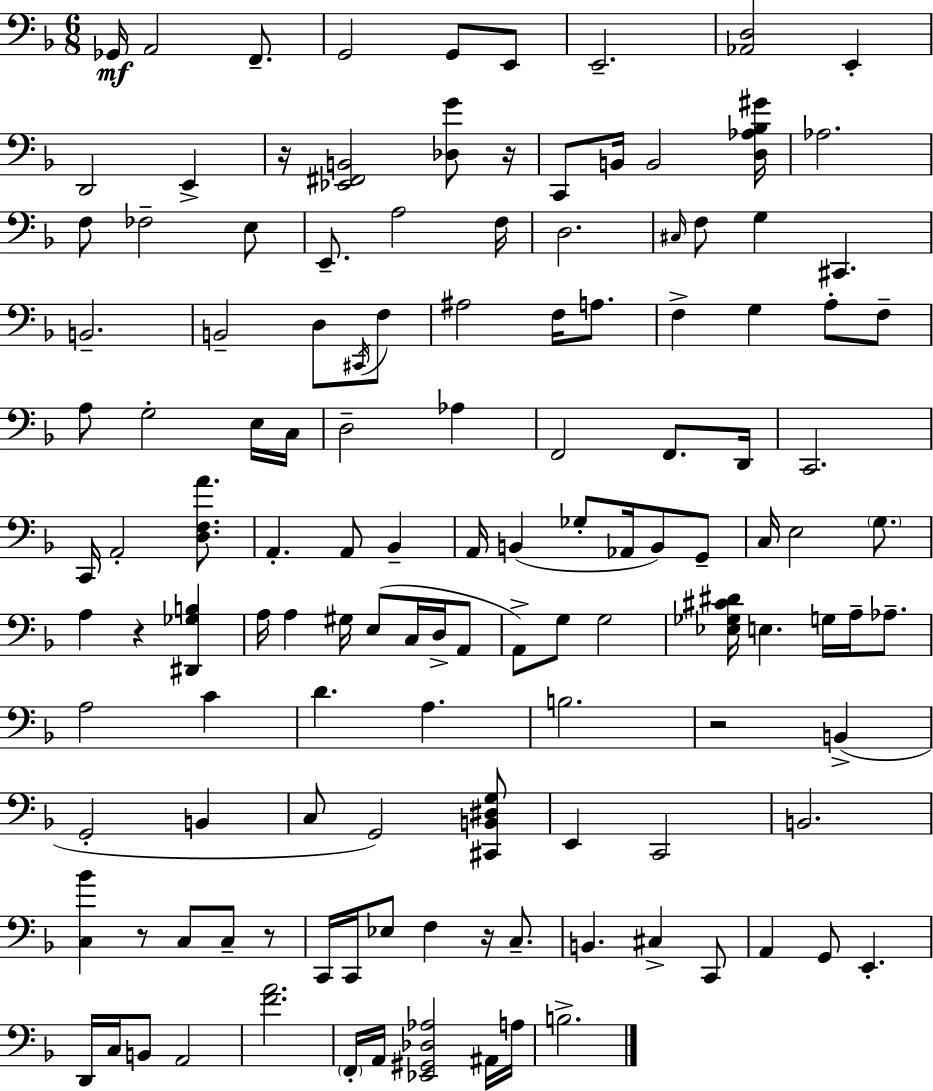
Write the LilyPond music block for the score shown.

{
  \clef bass
  \numericTimeSignature
  \time 6/8
  \key f \major
  ges,16\mf a,2 f,8.-- | g,2 g,8 e,8 | e,2.-- | <aes, d>2 e,4-. | \break d,2 e,4-> | r16 <ees, fis, b,>2 <des g'>8 r16 | c,8 b,16 b,2 <d aes bes gis'>16 | aes2. | \break f8 fes2-- e8 | e,8.-- a2 f16 | d2. | \grace { cis16 } f8 g4 cis,4. | \break b,2.-- | b,2-- d8 \acciaccatura { cis,16 } f8 | ais2 f16 a8. | f4-> g4 a8-. f8-- | \break a8 g2-. e16 c16 | d2-- aes4 | f,2 f,8. d,16 | c,2. | \break c,16 a,2-. <d f a'>8. | a,4.-. a,8 bes,4-- | a,16 b,4( ges8-. aes,16 b,8) g,8-- | c16 e2 \parenthesize g8. | \break a4 r4 <dis, ges b>4 | a16 a4 gis16 e8( c16 d16-> a,8 | a,8->) g8 g2 | <ees ges cis' dis'>16 e4. g16 a16-- aes8.-- | \break a2 c'4 | d'4. a4. | b2. | r2 b,4->( | \break g,2-. b,4 | c8 g,2) <cis, b, dis g>8 | e,4 c,2 | b,2. | \break <c bes'>4 r8 c8 c8-- r8 | c,16 c,16 ees8 f4 r16 c8.-- | b,4. cis4-> c,8 | a,4 g,8 e,4.-. | \break d,16 c16 b,8 a,2 | <f' a'>2. | \parenthesize f,16-. a,16 <ees, gis, des aes>2 ais,16 a16 | b2.-> | \break \bar "|."
}